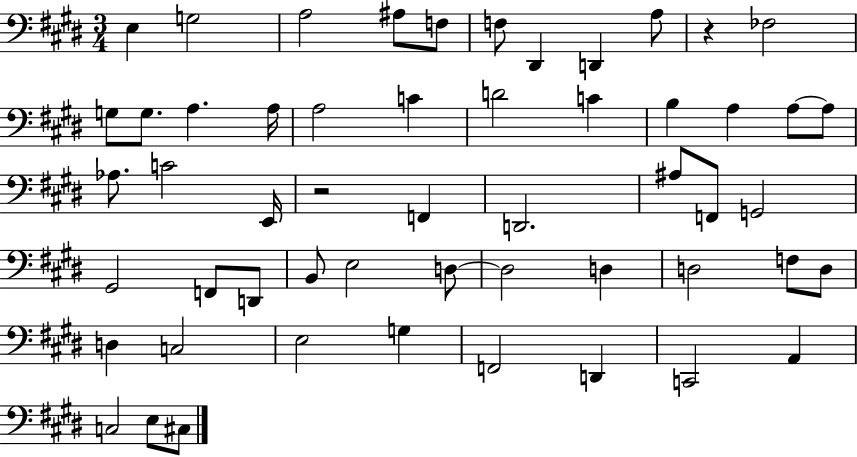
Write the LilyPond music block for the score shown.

{
  \clef bass
  \numericTimeSignature
  \time 3/4
  \key e \major
  e4 g2 | a2 ais8 f8 | f8 dis,4 d,4 a8 | r4 fes2 | \break g8 g8. a4. a16 | a2 c'4 | d'2 c'4 | b4 a4 a8~ a8 | \break aes8. c'2 e,16 | r2 f,4 | d,2. | ais8 f,8 g,2 | \break gis,2 f,8 d,8 | b,8 e2 d8~ | d2 d4 | d2 f8 d8 | \break d4 c2 | e2 g4 | f,2 d,4 | c,2 a,4 | \break c2 e8 cis8 | \bar "|."
}